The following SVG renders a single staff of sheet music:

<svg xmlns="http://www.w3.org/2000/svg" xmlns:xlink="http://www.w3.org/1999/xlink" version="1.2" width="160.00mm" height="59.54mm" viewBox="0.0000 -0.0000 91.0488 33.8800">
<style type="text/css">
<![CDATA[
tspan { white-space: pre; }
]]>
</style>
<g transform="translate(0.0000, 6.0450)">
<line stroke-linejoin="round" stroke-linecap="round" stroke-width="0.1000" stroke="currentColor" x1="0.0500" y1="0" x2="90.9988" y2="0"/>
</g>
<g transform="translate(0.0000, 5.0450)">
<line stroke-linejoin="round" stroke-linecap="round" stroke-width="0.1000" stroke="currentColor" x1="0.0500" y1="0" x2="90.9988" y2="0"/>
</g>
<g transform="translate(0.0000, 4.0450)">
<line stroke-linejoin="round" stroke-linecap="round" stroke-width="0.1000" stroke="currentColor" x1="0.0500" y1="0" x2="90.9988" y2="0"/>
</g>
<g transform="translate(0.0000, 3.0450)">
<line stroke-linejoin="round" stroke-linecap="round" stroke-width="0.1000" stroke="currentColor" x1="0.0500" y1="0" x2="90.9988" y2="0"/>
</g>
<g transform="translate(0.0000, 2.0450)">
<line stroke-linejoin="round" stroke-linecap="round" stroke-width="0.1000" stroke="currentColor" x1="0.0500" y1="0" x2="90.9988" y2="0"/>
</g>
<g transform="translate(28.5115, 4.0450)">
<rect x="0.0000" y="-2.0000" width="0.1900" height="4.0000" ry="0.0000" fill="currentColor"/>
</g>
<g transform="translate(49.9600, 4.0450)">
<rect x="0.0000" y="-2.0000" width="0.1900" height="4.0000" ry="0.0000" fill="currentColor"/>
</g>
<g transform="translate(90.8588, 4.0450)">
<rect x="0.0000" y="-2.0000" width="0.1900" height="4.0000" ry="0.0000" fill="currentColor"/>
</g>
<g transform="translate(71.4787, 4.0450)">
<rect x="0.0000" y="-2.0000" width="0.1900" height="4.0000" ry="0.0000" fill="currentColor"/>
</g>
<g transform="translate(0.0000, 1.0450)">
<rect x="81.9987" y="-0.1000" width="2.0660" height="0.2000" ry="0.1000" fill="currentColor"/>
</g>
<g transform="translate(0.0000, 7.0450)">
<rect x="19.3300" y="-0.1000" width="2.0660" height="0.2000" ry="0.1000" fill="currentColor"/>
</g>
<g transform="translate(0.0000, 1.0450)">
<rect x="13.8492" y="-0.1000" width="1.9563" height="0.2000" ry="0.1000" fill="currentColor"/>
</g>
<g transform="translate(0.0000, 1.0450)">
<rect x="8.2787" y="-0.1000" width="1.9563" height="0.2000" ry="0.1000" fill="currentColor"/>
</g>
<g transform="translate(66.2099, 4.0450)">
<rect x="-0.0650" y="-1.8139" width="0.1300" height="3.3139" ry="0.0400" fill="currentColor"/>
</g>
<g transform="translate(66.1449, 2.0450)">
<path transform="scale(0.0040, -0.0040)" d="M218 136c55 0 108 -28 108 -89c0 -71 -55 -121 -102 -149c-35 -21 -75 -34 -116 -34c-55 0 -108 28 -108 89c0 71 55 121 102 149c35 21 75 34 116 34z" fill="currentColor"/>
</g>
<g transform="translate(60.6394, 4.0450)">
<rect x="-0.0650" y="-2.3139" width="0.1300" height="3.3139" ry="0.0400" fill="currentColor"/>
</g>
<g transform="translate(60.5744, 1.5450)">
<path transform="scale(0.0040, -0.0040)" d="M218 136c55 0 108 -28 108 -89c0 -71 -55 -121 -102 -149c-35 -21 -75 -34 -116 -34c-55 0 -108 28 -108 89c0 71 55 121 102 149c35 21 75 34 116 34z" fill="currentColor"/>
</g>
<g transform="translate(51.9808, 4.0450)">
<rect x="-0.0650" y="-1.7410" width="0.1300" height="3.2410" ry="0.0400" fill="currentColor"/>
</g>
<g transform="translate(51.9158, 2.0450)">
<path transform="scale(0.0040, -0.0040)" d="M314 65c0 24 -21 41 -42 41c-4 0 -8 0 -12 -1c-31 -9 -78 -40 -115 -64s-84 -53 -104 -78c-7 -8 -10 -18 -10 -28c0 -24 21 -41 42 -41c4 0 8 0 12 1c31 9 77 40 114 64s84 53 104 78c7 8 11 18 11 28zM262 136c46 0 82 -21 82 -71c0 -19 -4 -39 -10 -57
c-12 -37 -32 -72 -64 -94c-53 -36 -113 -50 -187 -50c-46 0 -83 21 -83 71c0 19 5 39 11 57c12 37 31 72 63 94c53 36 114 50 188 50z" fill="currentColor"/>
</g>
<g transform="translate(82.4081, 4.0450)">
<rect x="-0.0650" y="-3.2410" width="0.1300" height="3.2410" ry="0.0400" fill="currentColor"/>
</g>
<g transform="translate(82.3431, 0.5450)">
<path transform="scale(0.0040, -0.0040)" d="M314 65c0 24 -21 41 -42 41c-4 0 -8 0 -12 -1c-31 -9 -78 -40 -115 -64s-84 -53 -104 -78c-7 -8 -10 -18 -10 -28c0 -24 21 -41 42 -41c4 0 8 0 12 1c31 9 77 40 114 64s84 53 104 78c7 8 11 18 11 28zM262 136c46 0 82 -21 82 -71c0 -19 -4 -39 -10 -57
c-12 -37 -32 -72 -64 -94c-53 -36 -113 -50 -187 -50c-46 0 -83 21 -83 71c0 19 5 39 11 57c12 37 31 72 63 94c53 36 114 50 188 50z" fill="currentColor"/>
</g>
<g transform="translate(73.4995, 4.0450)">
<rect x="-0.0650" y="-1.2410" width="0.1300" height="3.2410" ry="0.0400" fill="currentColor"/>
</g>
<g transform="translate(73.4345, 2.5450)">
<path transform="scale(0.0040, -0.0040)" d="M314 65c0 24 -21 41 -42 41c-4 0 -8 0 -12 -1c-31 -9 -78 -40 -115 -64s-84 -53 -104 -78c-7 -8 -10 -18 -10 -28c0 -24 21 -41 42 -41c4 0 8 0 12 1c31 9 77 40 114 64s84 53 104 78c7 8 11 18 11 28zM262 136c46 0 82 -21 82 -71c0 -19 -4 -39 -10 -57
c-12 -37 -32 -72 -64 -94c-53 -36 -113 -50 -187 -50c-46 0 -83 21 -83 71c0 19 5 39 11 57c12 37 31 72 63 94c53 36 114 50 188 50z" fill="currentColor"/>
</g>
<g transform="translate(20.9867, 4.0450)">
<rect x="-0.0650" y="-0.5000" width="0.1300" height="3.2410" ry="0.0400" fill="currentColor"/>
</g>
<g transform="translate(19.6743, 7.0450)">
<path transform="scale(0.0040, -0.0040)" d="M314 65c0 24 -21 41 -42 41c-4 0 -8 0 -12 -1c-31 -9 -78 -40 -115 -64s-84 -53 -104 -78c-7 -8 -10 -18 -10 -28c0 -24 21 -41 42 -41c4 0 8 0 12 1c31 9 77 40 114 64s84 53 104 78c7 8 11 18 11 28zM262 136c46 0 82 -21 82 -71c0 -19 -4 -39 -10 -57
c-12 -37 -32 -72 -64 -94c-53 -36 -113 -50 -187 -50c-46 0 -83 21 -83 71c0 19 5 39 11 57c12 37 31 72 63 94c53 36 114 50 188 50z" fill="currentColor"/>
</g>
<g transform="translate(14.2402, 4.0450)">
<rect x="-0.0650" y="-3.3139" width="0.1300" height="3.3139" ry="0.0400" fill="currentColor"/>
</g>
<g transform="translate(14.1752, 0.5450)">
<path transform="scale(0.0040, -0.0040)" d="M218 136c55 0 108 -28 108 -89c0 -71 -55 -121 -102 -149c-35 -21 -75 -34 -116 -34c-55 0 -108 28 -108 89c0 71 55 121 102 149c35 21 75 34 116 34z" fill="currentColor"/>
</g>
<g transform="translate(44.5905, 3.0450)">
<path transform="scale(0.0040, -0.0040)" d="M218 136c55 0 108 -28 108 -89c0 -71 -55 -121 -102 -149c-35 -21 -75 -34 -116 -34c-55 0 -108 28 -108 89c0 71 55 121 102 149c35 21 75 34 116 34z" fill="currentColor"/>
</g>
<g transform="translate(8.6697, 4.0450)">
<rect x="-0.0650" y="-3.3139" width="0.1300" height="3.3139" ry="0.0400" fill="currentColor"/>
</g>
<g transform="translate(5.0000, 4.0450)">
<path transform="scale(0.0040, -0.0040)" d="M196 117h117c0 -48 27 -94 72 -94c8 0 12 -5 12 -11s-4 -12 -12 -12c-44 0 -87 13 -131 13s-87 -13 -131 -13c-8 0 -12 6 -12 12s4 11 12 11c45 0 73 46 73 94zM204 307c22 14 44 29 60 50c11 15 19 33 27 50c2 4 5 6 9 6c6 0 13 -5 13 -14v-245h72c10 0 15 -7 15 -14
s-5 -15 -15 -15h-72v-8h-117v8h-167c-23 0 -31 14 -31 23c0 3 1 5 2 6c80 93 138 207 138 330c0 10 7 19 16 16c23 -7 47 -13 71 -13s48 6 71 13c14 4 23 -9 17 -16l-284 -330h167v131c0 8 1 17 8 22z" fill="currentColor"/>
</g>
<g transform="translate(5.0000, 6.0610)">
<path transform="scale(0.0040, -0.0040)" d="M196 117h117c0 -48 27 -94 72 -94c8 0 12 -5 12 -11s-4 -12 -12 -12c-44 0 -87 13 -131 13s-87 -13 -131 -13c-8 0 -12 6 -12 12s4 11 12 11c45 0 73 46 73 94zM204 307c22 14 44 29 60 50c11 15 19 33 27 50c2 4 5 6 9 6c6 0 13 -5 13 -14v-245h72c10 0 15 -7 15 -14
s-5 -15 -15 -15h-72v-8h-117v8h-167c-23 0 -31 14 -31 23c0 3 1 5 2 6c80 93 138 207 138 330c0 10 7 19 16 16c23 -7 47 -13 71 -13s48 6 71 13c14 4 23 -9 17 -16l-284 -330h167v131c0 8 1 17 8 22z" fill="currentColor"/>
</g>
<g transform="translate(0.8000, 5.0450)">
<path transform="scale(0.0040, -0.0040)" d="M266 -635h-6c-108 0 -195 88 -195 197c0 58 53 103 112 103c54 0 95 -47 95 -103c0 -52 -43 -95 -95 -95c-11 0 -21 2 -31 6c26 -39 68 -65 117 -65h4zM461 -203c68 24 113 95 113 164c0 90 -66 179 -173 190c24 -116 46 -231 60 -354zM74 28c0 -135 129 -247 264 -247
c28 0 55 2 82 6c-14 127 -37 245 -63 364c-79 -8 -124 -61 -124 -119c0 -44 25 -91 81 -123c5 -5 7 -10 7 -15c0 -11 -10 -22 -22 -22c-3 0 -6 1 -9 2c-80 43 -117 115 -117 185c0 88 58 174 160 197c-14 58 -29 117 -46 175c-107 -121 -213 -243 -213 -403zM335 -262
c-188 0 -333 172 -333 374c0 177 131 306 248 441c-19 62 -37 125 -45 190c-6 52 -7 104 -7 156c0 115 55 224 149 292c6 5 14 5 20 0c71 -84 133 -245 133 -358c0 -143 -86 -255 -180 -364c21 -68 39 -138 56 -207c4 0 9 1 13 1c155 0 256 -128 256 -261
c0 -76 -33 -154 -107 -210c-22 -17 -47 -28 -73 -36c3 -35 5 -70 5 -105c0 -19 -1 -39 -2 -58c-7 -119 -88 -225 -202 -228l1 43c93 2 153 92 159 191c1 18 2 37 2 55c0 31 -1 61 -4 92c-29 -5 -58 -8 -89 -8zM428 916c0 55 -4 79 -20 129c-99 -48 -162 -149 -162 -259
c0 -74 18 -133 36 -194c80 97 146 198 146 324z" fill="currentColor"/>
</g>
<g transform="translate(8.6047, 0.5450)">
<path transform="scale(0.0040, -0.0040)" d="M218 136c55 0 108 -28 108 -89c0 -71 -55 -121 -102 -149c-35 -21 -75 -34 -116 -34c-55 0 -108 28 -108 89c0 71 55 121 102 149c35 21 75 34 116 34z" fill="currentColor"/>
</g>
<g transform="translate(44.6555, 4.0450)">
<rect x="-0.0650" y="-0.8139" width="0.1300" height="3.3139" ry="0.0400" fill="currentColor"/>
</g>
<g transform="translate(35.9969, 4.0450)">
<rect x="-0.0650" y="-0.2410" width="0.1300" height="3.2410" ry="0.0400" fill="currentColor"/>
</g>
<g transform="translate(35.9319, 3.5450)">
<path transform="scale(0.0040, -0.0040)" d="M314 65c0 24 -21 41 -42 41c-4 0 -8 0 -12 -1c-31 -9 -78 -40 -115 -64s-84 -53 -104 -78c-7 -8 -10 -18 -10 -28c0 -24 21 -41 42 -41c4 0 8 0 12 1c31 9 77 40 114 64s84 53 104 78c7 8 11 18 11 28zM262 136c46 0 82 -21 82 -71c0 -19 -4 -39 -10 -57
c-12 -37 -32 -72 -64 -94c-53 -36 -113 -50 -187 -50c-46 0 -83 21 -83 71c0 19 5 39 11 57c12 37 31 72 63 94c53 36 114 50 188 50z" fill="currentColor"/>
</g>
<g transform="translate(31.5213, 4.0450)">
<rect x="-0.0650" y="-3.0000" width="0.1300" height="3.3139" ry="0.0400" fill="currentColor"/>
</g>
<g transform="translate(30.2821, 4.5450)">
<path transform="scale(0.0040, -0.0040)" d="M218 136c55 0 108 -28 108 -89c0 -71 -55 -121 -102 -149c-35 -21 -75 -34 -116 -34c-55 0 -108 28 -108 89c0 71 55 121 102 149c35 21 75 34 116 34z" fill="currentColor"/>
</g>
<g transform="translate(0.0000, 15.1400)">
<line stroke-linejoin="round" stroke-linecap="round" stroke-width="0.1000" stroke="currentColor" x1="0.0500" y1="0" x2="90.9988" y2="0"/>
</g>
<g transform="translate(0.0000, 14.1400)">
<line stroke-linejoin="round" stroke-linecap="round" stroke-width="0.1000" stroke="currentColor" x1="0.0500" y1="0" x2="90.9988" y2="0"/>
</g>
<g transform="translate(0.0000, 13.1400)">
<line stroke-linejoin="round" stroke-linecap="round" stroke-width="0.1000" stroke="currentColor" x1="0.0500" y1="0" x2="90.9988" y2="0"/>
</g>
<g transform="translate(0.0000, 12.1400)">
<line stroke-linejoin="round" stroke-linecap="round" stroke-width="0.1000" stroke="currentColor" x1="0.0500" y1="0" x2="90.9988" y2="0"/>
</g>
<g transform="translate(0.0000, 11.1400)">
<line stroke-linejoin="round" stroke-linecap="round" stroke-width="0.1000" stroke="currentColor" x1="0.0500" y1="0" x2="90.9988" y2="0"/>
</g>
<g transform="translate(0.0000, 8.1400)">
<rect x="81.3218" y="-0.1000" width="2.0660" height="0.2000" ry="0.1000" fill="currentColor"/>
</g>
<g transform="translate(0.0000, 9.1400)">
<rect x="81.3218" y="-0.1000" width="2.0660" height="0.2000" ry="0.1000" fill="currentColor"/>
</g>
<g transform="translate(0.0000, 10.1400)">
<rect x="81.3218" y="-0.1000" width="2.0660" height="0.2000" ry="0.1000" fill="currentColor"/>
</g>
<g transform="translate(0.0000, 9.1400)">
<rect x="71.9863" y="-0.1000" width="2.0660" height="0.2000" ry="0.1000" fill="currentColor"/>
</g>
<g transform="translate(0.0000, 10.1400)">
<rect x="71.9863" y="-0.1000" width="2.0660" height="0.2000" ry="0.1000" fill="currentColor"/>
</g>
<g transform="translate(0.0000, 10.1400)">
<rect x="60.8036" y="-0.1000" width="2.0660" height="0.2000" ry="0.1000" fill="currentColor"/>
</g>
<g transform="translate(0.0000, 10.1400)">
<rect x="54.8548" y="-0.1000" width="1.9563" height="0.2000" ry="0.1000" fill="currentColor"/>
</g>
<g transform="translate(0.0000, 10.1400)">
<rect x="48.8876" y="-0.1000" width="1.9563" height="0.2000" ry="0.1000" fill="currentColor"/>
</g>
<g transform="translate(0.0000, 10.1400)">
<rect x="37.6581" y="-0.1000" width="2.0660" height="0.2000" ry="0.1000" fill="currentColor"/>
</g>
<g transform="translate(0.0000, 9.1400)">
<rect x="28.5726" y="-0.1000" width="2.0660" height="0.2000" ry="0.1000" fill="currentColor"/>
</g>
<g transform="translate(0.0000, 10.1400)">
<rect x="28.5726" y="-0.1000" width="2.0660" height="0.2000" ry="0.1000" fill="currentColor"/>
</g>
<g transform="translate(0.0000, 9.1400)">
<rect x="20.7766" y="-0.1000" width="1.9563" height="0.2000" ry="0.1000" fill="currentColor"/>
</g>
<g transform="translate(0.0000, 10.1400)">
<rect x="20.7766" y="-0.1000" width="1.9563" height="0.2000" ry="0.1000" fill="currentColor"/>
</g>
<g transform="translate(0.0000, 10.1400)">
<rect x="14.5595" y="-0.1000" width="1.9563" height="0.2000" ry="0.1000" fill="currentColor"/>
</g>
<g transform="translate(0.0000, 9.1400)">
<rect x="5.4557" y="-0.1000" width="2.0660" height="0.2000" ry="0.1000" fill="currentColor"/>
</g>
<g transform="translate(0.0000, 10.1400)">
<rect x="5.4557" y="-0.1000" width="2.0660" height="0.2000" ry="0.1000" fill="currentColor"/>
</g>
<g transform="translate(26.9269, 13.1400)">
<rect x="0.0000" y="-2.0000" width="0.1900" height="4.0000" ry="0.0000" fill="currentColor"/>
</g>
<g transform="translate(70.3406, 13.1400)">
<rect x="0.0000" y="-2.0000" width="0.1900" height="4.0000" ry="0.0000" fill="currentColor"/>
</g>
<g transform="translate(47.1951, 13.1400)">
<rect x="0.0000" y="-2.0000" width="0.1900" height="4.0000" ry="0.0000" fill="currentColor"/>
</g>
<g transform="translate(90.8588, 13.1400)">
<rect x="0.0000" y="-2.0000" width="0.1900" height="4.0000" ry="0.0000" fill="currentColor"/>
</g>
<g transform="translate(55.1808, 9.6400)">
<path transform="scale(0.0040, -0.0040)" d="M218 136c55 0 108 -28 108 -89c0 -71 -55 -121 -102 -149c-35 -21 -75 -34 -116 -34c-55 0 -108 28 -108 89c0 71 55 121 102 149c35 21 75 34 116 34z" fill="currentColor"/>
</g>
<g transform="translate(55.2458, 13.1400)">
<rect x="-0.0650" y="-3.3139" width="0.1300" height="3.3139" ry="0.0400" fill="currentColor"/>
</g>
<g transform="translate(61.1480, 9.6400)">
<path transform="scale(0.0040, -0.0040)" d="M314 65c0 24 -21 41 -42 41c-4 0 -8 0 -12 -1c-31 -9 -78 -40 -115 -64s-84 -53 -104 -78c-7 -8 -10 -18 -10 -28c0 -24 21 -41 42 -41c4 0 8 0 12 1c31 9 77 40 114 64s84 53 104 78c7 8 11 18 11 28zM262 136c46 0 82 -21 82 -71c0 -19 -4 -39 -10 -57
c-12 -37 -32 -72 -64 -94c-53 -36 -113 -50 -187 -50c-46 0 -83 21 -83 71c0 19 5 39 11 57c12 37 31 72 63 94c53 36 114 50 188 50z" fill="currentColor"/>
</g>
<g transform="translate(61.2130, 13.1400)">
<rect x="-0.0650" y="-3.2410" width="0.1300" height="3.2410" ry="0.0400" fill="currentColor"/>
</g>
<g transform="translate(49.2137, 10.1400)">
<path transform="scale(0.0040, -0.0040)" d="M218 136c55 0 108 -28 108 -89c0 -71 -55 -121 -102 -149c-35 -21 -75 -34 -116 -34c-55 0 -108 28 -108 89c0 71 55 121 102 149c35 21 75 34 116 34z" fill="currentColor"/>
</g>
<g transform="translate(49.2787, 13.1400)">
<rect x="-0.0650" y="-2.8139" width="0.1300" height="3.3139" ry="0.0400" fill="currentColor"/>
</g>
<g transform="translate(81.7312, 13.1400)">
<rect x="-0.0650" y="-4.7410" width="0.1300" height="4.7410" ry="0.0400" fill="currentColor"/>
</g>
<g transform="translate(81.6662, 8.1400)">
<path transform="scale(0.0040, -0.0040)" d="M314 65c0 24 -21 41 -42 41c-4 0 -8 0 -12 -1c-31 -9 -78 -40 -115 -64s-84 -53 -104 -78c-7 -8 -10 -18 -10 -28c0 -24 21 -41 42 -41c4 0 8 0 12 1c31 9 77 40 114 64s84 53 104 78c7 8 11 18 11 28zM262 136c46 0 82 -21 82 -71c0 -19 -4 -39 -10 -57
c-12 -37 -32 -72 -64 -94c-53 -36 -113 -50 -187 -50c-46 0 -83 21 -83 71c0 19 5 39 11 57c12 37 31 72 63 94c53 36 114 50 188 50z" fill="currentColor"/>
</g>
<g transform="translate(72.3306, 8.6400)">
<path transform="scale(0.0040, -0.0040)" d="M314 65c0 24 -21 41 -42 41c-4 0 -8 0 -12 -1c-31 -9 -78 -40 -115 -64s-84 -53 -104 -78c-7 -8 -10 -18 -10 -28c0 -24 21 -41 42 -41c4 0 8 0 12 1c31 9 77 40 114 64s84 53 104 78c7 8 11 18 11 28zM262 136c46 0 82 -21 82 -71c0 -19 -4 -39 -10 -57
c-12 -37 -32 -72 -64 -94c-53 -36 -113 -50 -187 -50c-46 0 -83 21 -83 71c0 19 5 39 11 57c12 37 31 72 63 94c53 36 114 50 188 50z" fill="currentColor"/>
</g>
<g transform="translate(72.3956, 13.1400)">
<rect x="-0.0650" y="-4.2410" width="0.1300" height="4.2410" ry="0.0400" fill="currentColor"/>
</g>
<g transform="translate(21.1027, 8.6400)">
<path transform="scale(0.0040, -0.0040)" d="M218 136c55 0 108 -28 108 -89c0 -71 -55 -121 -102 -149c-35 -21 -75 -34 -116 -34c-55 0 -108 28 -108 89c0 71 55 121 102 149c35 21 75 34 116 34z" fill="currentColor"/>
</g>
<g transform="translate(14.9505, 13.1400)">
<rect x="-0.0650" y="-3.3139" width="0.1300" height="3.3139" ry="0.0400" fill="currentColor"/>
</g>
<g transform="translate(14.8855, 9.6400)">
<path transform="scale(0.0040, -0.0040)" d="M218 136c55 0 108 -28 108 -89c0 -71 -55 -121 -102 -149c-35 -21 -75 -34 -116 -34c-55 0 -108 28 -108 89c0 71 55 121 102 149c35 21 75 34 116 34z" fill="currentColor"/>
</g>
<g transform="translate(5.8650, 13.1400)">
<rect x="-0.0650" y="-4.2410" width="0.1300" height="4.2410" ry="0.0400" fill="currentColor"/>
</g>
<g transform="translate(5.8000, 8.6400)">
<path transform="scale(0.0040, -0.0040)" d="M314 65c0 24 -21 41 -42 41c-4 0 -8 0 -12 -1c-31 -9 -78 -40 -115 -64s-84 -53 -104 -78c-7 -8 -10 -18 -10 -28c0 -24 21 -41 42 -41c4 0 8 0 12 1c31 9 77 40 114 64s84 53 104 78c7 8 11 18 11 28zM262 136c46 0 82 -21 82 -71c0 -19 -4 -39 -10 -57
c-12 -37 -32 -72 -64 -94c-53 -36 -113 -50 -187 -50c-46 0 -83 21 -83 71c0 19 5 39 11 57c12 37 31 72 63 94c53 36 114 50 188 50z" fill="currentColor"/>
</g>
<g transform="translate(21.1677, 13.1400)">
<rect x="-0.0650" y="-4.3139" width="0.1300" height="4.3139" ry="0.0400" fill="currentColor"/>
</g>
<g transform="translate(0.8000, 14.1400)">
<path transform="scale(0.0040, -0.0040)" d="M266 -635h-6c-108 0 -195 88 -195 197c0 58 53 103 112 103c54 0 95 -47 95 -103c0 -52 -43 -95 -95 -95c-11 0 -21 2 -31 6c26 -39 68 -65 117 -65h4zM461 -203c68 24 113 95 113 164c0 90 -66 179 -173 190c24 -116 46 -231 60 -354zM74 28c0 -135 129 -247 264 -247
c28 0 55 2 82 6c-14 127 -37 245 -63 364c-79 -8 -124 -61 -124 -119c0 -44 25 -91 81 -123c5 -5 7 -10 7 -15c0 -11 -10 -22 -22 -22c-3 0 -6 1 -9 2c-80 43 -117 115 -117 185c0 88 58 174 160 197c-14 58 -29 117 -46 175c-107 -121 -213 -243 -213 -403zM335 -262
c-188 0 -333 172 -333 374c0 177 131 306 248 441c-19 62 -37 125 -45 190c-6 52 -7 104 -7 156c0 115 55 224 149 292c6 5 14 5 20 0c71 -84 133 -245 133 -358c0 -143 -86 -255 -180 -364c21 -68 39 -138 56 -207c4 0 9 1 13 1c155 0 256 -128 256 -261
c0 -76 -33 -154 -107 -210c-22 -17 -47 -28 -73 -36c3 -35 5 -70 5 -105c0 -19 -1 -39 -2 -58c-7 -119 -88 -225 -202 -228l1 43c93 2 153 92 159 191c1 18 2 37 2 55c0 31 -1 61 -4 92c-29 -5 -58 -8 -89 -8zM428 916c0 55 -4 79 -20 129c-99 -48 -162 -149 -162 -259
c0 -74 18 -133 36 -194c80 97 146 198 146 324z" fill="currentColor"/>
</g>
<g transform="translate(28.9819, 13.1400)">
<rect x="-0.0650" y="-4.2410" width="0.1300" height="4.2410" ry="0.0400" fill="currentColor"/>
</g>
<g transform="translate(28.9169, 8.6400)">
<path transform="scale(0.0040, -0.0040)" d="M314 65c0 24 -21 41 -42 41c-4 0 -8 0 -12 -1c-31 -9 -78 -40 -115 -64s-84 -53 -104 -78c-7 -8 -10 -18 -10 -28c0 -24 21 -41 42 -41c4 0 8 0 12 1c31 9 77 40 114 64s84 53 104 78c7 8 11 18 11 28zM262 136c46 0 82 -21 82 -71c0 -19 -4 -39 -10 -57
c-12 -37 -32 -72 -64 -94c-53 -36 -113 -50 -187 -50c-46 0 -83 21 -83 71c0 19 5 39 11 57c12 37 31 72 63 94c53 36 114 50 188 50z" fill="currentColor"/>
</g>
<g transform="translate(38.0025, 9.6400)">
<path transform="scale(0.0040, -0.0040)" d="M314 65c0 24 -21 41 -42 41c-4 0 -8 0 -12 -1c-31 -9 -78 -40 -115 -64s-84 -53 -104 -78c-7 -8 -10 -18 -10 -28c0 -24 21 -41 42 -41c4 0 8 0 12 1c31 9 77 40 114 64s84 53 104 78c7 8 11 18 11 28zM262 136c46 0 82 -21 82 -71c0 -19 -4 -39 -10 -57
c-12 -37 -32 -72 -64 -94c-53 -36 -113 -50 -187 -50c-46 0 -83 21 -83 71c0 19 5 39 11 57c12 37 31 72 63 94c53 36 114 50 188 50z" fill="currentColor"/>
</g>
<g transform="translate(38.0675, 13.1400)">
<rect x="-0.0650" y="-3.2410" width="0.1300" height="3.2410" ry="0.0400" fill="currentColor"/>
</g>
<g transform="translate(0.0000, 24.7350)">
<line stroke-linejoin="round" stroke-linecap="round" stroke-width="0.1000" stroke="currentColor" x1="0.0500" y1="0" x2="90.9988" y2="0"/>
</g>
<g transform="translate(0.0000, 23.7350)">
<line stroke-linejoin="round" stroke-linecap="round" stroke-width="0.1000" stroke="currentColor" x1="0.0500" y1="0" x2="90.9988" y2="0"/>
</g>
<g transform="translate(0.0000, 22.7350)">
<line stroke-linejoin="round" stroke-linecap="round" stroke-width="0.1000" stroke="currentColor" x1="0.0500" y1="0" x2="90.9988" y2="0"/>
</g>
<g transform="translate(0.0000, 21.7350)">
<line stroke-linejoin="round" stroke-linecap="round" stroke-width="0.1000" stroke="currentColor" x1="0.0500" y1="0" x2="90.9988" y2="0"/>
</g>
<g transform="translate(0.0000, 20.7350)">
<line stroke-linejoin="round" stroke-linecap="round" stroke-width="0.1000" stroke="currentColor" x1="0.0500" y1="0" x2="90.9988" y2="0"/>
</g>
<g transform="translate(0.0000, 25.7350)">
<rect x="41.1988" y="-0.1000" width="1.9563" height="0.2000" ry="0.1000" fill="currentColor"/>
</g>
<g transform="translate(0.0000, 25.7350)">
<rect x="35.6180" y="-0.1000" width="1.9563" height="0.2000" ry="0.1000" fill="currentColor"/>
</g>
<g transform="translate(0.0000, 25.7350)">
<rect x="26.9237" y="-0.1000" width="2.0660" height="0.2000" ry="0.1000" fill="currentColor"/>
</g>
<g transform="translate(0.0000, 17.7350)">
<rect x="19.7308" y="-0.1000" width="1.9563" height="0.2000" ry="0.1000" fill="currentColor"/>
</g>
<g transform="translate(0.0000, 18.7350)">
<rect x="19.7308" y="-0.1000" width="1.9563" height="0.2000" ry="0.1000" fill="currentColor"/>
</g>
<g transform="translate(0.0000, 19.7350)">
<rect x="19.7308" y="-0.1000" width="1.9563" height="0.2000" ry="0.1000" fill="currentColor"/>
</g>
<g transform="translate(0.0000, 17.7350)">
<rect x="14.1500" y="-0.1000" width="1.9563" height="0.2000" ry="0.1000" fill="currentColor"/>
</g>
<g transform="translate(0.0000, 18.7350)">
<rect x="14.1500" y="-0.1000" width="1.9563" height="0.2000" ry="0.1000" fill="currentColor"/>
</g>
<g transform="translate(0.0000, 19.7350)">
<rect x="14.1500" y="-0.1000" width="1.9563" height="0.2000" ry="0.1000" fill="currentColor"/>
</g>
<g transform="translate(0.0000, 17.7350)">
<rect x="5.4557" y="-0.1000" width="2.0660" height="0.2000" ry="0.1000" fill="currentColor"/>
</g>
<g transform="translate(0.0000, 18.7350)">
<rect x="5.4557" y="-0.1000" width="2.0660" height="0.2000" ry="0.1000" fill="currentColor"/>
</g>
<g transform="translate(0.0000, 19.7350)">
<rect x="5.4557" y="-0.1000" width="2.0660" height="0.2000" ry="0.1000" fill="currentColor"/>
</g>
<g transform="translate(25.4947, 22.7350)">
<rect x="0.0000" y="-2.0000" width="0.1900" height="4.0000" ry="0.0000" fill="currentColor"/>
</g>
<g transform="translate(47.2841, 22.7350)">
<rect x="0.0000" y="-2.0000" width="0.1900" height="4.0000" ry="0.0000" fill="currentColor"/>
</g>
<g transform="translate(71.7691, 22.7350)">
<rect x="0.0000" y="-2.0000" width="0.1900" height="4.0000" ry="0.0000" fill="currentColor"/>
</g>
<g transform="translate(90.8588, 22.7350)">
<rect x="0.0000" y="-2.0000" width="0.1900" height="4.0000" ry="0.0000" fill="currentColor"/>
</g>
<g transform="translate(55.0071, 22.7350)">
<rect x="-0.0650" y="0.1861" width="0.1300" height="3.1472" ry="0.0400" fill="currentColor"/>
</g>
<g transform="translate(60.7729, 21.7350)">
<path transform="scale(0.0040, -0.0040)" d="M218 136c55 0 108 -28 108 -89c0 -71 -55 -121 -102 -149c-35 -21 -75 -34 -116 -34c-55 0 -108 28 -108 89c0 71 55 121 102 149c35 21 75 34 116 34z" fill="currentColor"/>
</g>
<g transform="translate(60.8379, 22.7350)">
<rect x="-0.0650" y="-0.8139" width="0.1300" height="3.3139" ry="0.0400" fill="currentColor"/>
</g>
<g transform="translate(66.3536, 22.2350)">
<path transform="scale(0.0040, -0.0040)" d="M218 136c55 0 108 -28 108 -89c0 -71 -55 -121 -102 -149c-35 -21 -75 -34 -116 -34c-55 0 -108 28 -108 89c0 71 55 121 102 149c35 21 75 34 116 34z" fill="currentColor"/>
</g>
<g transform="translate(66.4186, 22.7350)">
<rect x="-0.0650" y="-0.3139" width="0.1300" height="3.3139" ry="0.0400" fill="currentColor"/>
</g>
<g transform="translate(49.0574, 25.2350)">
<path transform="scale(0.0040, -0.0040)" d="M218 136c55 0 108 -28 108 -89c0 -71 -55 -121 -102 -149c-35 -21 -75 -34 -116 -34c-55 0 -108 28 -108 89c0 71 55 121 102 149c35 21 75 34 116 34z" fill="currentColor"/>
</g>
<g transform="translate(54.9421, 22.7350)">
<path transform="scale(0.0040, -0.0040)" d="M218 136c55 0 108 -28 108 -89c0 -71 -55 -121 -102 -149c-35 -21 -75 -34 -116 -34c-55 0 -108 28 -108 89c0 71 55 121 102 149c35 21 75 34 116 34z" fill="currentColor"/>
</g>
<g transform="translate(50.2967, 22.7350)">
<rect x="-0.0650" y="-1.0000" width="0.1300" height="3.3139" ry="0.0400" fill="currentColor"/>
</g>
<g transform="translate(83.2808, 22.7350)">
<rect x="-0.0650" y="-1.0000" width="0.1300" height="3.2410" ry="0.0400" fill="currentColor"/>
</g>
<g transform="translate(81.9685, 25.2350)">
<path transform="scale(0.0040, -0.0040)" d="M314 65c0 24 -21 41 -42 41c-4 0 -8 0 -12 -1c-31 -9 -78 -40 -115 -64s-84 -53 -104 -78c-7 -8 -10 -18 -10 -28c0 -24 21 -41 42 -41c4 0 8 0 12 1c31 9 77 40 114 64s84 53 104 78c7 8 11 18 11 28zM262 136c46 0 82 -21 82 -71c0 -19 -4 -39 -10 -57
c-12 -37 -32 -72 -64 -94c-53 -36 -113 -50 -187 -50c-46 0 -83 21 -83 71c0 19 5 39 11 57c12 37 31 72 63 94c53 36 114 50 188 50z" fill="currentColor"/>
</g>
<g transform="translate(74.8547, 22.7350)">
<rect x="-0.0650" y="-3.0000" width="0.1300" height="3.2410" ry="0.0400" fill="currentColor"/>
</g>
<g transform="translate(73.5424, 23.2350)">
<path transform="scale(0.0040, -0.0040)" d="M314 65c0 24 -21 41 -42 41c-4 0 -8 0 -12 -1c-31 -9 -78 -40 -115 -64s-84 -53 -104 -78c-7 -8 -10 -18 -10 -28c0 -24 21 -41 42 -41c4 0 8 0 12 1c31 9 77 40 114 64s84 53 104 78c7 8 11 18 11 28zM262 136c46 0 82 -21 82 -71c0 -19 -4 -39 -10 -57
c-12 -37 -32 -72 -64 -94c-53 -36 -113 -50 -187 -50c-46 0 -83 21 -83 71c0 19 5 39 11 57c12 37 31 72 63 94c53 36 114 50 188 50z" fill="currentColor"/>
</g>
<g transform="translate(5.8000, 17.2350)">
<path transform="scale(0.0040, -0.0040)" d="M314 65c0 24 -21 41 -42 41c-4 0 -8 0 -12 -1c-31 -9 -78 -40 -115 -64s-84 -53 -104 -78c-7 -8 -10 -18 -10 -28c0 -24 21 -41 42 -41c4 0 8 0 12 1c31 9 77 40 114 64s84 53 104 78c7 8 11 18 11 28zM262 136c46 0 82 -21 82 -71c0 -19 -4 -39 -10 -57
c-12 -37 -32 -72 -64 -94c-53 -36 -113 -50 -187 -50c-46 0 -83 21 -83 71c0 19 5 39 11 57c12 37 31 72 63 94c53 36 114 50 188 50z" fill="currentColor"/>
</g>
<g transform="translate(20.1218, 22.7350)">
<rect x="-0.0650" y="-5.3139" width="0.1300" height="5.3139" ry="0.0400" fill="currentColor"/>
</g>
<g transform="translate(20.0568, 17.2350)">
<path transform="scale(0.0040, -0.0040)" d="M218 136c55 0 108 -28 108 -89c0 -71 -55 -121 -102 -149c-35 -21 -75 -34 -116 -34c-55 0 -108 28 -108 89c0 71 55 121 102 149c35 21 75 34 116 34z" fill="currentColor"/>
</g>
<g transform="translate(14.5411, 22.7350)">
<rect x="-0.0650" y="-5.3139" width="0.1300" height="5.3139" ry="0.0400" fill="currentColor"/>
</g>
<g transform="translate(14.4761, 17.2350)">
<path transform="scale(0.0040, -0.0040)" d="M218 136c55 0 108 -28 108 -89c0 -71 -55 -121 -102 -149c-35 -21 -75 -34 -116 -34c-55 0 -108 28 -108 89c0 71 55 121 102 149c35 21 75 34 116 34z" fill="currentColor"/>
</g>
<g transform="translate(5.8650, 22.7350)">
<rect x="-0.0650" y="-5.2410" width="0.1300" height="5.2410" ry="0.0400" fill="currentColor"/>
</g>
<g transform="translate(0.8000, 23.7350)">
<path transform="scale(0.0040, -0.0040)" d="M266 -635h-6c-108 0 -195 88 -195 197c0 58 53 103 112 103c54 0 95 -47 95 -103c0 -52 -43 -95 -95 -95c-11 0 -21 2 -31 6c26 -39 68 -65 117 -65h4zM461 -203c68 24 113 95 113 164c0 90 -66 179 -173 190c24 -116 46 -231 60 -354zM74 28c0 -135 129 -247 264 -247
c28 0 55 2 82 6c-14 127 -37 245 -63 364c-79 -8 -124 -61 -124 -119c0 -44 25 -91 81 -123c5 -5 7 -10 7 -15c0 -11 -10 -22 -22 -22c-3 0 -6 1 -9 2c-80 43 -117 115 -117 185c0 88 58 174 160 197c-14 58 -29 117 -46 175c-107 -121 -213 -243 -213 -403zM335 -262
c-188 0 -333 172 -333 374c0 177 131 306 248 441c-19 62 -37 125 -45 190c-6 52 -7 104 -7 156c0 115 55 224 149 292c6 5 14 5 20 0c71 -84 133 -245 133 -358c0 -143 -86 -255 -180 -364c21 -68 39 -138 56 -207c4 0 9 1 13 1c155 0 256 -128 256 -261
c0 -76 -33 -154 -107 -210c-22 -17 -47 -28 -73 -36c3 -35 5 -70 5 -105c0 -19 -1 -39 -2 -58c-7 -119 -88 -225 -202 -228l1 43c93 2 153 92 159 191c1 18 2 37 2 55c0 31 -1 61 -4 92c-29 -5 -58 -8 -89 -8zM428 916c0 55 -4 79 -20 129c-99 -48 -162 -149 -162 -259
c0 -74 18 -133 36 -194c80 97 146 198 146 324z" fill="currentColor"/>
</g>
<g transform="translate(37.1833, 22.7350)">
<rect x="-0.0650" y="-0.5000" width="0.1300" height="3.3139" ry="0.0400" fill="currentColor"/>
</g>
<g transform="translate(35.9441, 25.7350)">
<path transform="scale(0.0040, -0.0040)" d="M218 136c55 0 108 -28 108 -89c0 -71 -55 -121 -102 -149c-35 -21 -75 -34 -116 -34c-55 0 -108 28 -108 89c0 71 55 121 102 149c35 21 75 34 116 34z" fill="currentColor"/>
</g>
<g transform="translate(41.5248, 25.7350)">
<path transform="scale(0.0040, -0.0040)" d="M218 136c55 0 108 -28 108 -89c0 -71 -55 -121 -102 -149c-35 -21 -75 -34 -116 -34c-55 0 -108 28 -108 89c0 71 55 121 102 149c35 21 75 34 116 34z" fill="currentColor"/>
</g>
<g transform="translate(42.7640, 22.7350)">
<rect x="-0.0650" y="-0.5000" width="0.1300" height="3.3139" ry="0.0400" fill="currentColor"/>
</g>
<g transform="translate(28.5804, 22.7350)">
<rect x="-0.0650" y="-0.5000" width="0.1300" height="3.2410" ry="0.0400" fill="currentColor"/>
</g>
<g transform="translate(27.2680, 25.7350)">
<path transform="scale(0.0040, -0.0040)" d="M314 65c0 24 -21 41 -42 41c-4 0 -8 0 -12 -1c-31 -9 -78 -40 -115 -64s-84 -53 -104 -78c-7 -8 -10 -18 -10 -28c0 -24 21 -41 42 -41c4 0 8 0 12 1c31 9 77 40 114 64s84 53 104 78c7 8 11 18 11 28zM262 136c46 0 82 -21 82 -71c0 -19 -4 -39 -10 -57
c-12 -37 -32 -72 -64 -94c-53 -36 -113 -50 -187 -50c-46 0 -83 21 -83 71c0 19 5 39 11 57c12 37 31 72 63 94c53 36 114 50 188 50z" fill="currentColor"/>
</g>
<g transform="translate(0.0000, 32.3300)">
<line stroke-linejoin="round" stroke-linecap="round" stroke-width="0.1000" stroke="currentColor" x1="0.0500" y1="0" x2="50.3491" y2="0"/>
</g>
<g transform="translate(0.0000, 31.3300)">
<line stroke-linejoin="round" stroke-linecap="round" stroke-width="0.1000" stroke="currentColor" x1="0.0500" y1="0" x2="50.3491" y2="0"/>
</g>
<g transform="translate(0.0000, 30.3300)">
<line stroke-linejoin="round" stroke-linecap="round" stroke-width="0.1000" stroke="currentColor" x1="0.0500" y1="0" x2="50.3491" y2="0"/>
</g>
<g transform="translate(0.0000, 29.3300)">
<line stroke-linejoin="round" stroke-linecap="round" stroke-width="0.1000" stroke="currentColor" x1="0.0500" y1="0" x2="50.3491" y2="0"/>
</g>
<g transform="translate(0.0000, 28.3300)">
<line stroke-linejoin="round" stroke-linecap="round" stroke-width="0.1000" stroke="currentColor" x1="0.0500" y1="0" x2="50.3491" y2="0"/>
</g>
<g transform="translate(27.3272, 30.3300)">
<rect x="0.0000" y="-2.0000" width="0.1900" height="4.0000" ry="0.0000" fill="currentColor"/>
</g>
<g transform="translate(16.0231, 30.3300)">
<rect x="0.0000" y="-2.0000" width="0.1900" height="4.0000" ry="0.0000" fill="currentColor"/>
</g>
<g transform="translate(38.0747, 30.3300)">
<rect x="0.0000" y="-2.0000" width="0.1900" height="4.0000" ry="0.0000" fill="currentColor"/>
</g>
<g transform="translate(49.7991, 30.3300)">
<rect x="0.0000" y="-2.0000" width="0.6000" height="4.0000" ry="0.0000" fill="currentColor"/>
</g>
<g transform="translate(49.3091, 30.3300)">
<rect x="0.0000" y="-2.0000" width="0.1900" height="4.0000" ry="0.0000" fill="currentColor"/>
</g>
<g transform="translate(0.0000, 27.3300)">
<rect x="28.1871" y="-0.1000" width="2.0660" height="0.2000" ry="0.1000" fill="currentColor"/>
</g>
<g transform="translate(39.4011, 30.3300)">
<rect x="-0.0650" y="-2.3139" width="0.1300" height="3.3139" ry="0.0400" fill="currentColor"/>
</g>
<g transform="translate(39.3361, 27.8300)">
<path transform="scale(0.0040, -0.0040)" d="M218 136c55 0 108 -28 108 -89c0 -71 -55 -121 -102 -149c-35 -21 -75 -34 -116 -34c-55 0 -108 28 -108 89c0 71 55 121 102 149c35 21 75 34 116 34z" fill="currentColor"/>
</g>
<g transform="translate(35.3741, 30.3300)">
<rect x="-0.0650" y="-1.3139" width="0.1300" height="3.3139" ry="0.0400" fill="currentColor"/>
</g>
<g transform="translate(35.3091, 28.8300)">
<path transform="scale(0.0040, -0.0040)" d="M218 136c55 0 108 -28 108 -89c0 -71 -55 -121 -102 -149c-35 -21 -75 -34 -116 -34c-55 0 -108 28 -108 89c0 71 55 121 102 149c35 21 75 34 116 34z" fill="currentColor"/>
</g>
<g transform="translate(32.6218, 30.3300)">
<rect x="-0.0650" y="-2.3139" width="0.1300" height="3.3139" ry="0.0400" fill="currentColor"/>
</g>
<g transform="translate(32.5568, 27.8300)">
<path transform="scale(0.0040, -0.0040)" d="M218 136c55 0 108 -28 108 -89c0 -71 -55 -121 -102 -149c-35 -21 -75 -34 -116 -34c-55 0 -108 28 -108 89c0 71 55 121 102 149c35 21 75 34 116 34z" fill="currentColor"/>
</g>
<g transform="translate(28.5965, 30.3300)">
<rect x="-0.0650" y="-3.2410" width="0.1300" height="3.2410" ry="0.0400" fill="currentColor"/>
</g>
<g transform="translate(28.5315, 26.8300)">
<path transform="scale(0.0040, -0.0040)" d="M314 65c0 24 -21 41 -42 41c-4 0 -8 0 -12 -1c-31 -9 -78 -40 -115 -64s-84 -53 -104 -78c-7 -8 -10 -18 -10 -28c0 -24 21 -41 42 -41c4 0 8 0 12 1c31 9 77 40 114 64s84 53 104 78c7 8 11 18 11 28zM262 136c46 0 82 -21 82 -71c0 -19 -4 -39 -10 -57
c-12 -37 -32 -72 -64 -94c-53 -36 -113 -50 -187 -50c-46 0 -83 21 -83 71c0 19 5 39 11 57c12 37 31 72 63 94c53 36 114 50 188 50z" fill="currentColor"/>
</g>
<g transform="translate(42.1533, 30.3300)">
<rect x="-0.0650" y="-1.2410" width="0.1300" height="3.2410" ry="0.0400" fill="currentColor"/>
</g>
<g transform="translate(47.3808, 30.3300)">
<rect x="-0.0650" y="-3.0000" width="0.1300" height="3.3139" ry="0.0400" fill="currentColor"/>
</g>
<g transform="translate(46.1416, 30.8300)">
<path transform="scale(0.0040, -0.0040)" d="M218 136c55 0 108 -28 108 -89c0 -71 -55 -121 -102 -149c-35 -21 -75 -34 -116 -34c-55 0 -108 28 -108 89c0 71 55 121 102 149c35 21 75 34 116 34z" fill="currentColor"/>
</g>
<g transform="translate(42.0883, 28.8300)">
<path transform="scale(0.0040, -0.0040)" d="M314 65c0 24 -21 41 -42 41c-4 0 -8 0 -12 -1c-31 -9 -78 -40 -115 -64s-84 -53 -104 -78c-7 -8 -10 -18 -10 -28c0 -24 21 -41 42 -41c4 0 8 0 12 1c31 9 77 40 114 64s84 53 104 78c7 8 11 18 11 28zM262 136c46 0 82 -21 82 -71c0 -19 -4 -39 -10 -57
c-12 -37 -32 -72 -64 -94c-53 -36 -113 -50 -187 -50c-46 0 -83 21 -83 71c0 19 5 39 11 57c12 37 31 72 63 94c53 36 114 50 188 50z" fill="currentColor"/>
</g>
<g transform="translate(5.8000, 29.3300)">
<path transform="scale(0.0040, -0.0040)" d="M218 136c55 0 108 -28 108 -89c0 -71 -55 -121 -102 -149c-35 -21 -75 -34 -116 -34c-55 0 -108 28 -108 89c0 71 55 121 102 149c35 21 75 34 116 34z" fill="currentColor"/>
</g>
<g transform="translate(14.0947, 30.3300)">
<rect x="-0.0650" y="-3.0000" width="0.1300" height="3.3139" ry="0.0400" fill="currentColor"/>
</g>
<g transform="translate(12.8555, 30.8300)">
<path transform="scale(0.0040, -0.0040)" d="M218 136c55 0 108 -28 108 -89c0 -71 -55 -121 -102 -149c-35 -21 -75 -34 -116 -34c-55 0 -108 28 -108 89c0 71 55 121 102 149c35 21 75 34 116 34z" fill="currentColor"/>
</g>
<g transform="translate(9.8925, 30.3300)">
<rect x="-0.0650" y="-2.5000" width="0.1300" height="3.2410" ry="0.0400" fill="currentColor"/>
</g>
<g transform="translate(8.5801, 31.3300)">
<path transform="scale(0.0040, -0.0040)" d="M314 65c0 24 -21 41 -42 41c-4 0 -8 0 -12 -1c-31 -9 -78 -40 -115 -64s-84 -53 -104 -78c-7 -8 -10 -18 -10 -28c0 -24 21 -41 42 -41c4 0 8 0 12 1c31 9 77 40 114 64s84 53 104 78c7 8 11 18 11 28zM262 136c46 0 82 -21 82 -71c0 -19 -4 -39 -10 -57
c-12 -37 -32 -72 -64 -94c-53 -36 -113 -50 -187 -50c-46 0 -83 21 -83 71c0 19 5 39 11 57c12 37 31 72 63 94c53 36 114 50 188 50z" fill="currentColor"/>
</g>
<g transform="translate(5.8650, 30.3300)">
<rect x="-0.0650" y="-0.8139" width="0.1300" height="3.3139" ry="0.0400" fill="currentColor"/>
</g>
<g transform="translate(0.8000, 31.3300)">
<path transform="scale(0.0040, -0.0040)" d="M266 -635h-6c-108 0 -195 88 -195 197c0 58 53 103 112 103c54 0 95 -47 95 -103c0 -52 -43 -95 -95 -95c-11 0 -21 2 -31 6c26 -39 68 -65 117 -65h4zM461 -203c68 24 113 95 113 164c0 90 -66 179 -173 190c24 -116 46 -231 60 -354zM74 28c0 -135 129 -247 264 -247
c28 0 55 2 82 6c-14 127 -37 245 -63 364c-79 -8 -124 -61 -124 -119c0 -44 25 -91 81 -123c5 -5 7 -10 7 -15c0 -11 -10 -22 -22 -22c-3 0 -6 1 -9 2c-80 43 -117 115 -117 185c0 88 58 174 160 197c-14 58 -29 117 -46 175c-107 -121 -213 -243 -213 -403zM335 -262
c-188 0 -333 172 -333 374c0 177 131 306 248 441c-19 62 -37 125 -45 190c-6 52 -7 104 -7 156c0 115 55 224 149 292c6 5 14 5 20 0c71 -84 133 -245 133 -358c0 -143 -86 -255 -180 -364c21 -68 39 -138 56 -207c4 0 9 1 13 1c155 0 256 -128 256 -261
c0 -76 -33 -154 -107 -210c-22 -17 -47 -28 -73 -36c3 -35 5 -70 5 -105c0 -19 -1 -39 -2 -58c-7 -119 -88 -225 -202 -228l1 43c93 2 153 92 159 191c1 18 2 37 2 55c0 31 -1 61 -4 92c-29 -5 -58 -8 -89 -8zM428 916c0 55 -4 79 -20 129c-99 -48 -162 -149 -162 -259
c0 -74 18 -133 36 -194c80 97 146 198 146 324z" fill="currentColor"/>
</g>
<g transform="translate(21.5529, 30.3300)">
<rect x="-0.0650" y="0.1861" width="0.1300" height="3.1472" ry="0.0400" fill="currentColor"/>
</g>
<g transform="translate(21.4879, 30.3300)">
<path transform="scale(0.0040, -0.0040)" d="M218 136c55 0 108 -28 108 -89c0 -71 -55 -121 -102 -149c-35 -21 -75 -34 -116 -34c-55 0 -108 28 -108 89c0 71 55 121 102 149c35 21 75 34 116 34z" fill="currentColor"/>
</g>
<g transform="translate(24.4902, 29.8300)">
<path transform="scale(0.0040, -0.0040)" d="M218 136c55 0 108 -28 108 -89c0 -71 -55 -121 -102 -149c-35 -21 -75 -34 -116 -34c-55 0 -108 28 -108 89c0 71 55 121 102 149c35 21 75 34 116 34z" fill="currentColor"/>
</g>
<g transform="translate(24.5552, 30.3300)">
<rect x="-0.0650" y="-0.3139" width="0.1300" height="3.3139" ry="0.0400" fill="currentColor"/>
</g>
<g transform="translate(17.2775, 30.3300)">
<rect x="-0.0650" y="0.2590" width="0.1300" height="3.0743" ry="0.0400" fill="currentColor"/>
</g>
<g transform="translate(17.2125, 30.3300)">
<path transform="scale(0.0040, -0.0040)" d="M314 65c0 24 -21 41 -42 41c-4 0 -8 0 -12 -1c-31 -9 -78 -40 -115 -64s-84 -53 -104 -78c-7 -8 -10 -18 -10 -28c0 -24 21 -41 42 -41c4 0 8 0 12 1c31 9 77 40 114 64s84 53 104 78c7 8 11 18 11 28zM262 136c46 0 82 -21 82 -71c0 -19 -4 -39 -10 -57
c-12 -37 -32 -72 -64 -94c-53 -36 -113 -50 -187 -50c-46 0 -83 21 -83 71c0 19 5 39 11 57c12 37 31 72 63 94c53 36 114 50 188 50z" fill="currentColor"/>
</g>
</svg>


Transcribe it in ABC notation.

X:1
T:
M:4/4
L:1/8
K:C
b2 b2 C4 | A2 c4 d2 | f4 g2 f2 | e4 b4 |
d'4 b2 d'2 | d'4 b4 | a2 b2 b4 | d'4 e'4 |
f'4 f'2 f'2 | C4 C2 C2 | D2 B2 d2 c2 | A4 D4 |
d2 G4 A2 | B4 B2 c2 | b4 g2 e2 | g2 e4 A2 |]